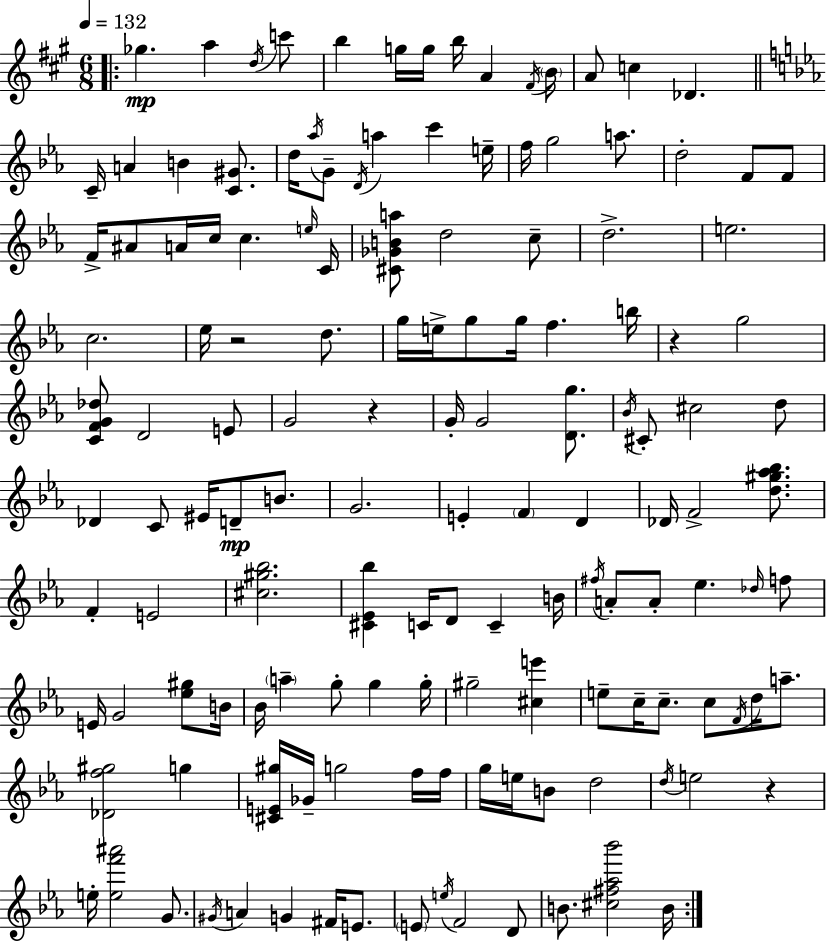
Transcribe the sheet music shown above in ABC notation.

X:1
T:
M:6/8
L:1/8
Q:1/4=132
K:A
|: !mp!_g3 a2 {/d/2} =c' | b2 =g/2 =g/2 b/2 A2 {/F/2} B/2 | A =c2 _D3 ||
K:Eb
!tenuto!C/2 =A2 =B2 [C^G]3/2 | d/2 {/a/2} !tenuto!G {/D/2} =a2 c'2 !tenuto!=e/2 | f/2 g4 =a3/2 | .d4 F F |
!accent!F/2 ^A =A/2 c/2 c3 {=e/2} C/2 | [^C_G=B=a] d4 !tenuto!=c | !accent!d6 | =e6 |
c6 | e/2 z4 d3/2 | g/2 !accent!=e/2 g g/2 f3 =b/2 | z2 g4 |
[CFG_d] =D4 =E | G4 z2 | .G/2 G4 [Dg]3/2 | {/B/2} .^C ^c4 d |
_D2 C ^E/2 !mp!!tenuto!=D =B3/2 | G6 | .=E2 F2 D2 | _D/2 !accent!F4 [=d^gab]3/2 |
.F2 =E4 | [^c^gb]6 | [^CEb]2 =C/2 D !tenuto!=C2 =B/2 | {/^f/2} .=A .=A e3 {_d/2} =f |
=E/2 G4 [_e^g] =B/2 | B/2 !tenuto!=a2 .g g2 .g/2 | !tenuto!^g4 [^c=e']2 | !tenuto!=e !tenuto!c/2 !tenuto!c3/2 c {/F/2} d/2 !tenuto!=a3/2 |
[_Df^g]4 =g2 | [^C=E^g]/2 !tenuto!_G/2 =g4 f/2 f/2 | g/2 =e/2 =B d4 | {/d/2} =e4 z2 |
.=e/2 [=ef'^a']4 G3/2 | {/^G/2} =A2 =G2 ^F/2 =E3/2 | =E {/=e/2} F4 D | =B3/2 [^c^fa_b']4 =B/2 :|